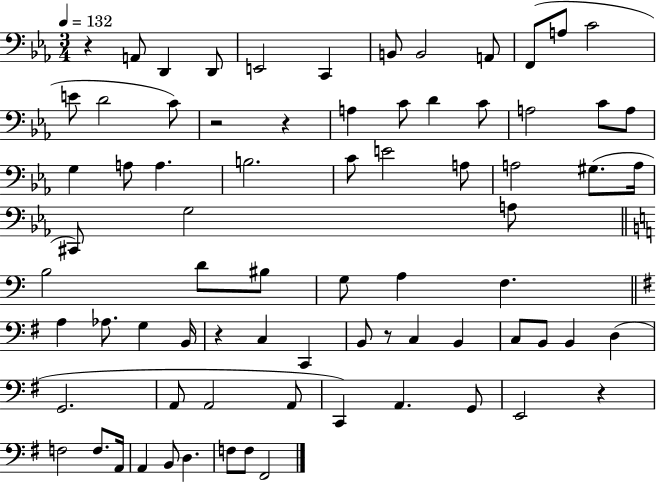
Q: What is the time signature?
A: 3/4